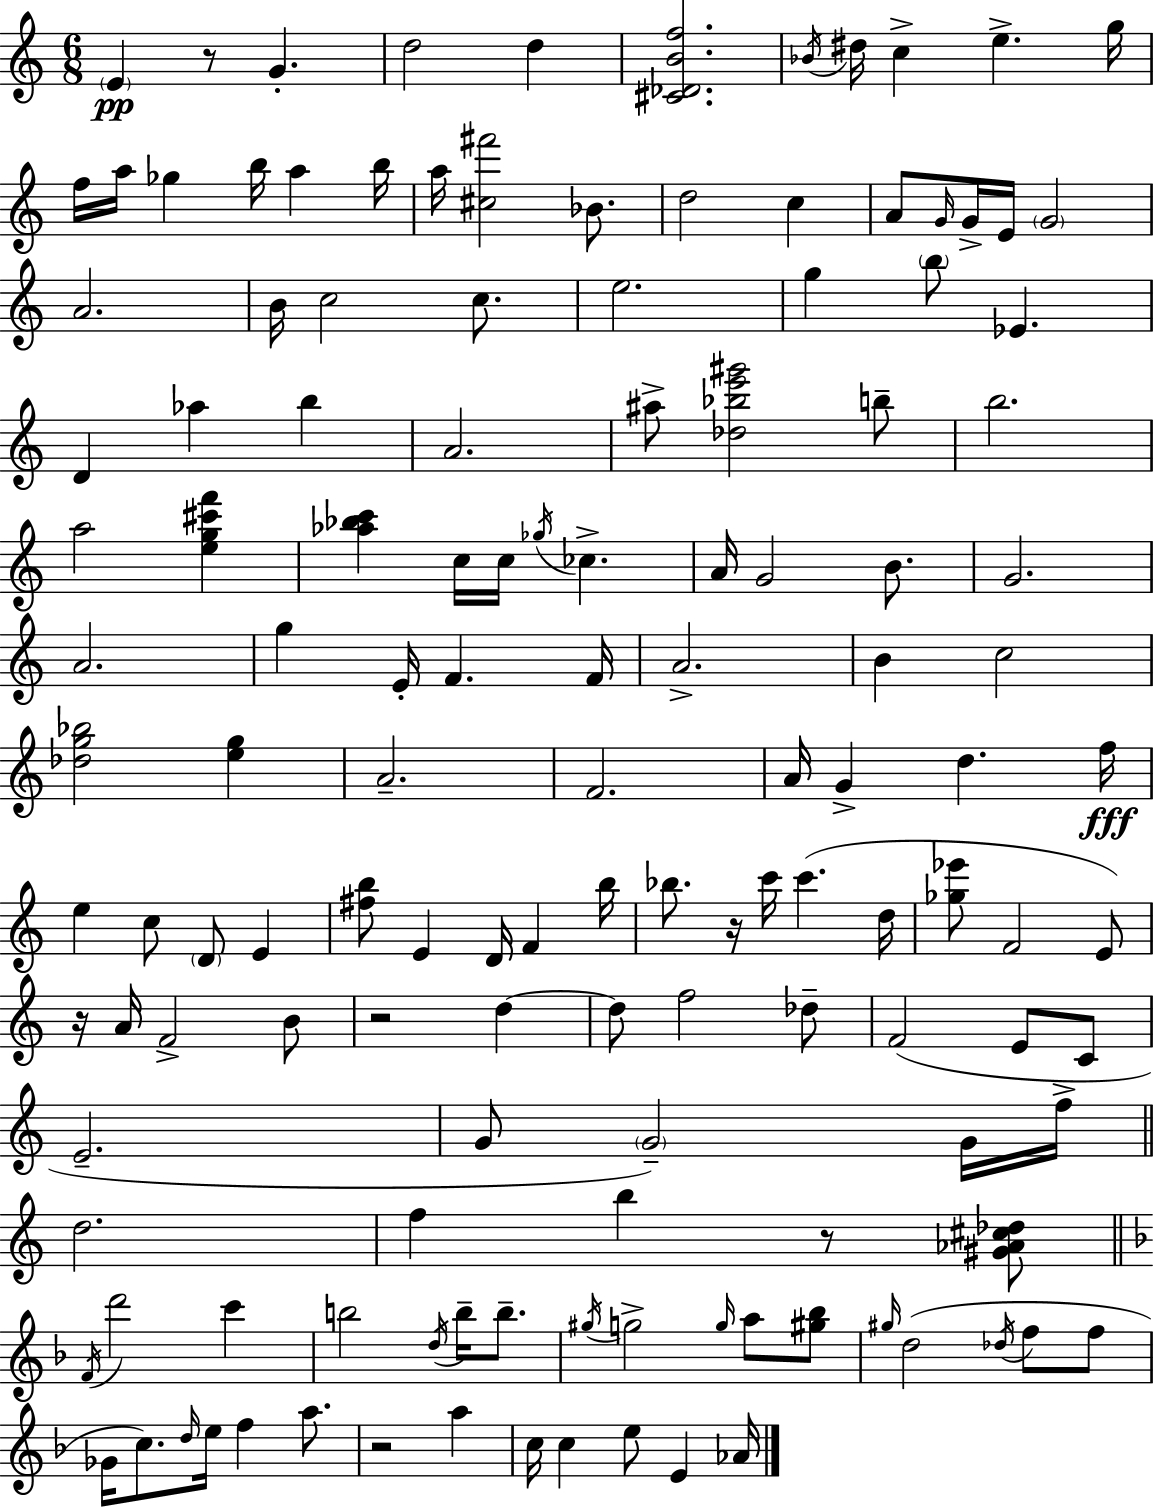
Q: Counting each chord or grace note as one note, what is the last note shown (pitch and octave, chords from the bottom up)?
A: Ab4